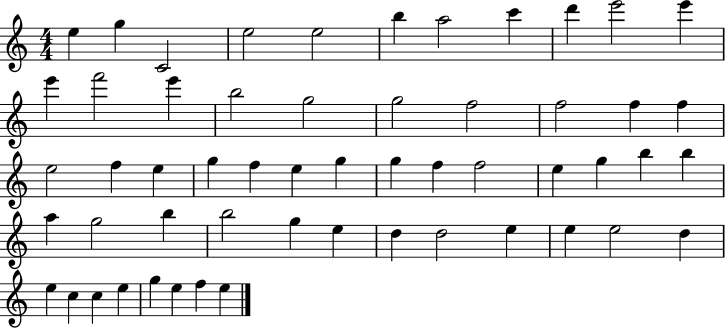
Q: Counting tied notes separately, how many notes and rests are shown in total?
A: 55